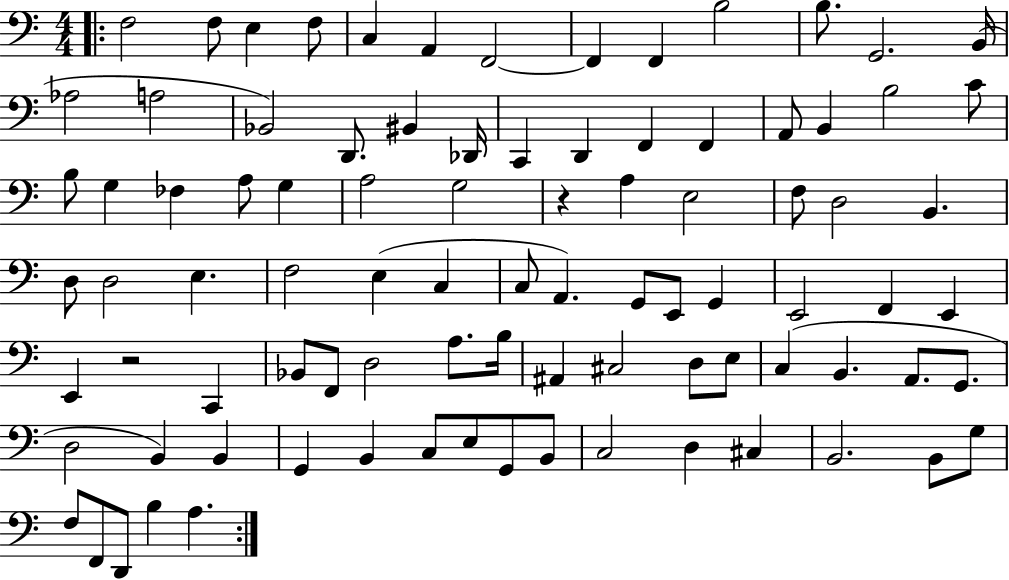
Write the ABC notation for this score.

X:1
T:
M:4/4
L:1/8
K:C clef=bass
|: F,4 F, E,2 F, | C,2 A,,2 F,,4- | F,,2 F,,2 B,4 | B,3/2 G,,6 (B,,/2 |
_A,4 =A,4 | _B,,4) D,,3/2 ^B,,2 _D,,/2 | C,,2 D,,2 F,,2 F,,2 | A,, B,,2 B,4 C |
B, G,2 _F,2 A, G,2 | A,4 G,4 | z2 A,2 E,4 | F, D,4 B,,3 |
D, D,4 E,3 | F,4 (E,2 C,2 | C, A,,3) G,, E,, G,,2 | E,,4 F,,2 E,,2 |
E,,2 z4 C,,2 | _B,, F,, D,4 A,3/2 =B,/2 | ^A,,2 ^C,4 D, E, | (C,2 B,,3 A,,3/2 G,,3/2 |
D,4 B,,2) B,,2 | G,,2 B,,2 C, E, G,, B,, | C,4 D,2 ^C,2 | B,,6 B,, G, |
F, F,, D,, B,2 A,3 :|